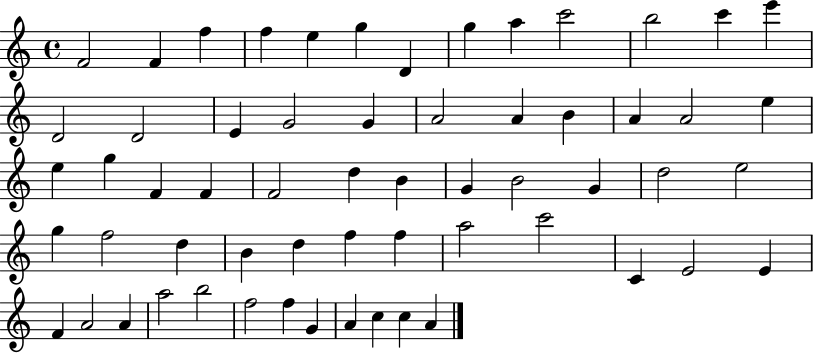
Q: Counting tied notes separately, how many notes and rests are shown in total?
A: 60